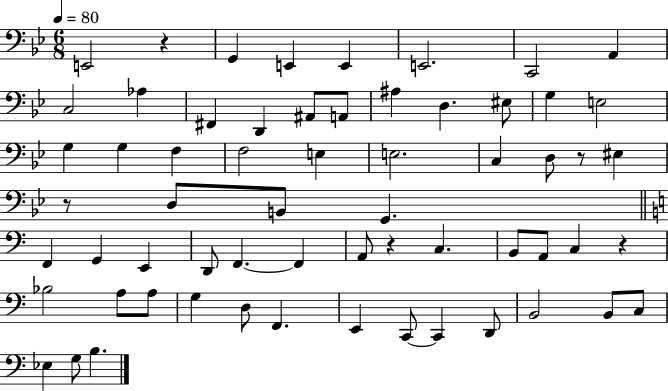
{
  \clef bass
  \numericTimeSignature
  \time 6/8
  \key bes \major
  \tempo 4 = 80
  e,2 r4 | g,4 e,4 e,4 | e,2. | c,2 a,4 | \break c2 aes4 | fis,4 d,4 ais,8 a,8 | ais4 d4. eis8 | g4 e2 | \break g4 g4 f4 | f2 e4 | e2. | c4 d8 r8 eis4 | \break r8 d8 b,8 g,4. | \bar "||" \break \key c \major f,4 g,4 e,4 | d,8 f,4.~ f,4 | a,8 r4 c4. | b,8 a,8 c4 r4 | \break bes2 a8 a8 | g4 d8 f,4. | e,4 c,8~ c,4 d,8 | b,2 b,8 c8 | \break ees4 g8 b4. | \bar "|."
}